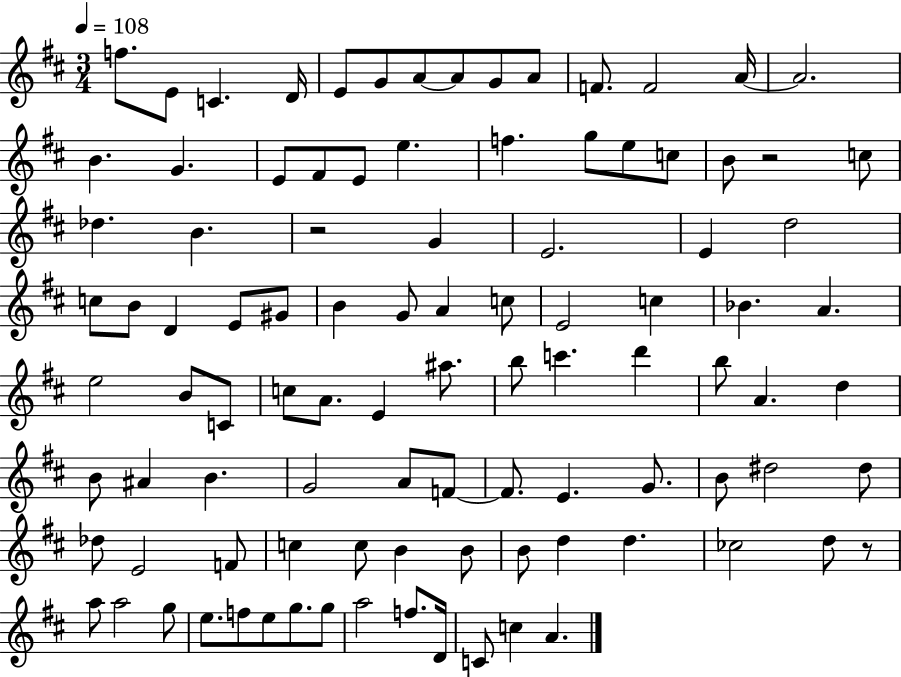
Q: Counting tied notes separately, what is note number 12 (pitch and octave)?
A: F4